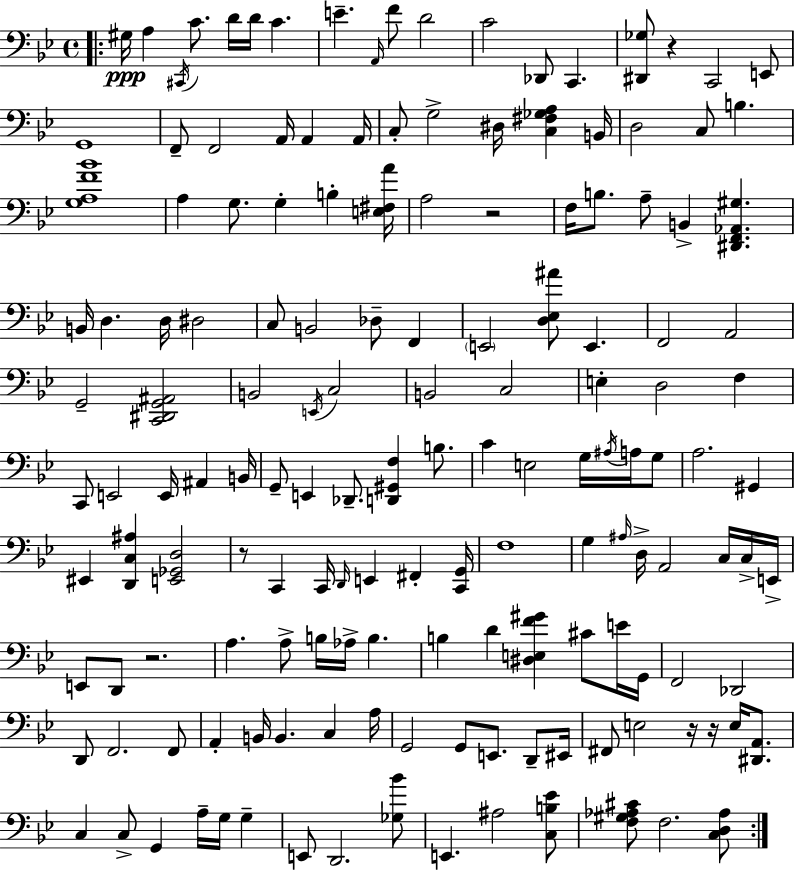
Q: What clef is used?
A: bass